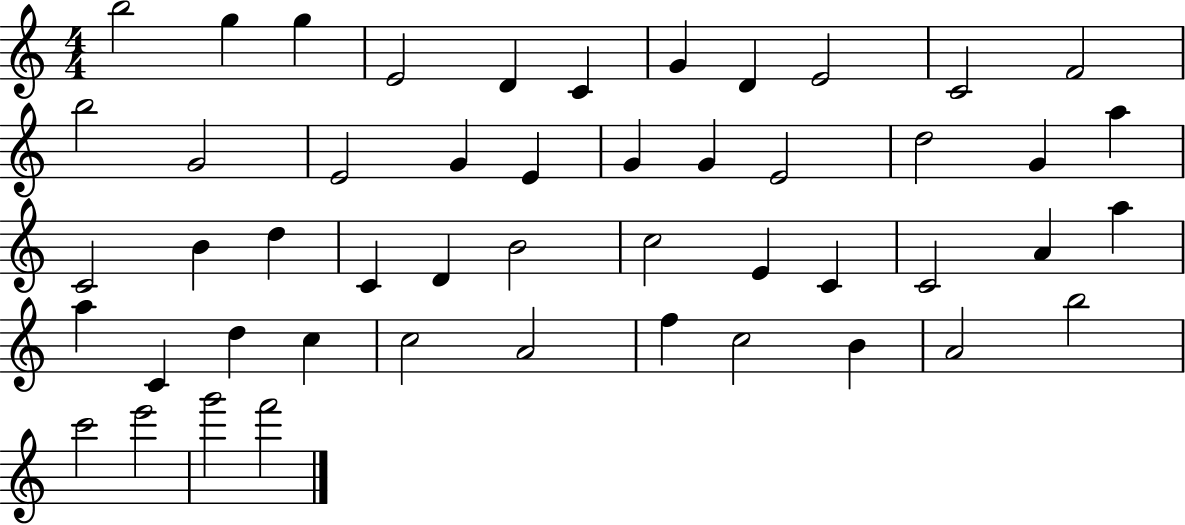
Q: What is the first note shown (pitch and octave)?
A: B5